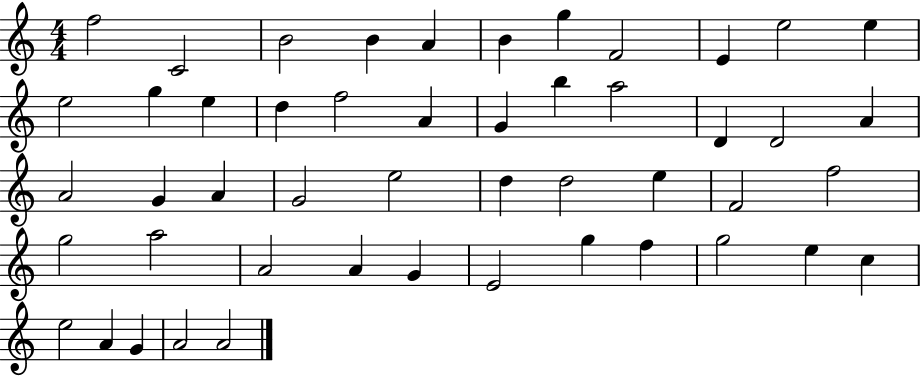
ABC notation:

X:1
T:
M:4/4
L:1/8
K:C
f4 C4 | B4 B2 A2 | B2 g2 F4 | E2 e4 e2 |
e4 g2 e2 | d2 f4 A2 | G2 b2 a4 | D2 D4 A2 |
A4 G2 A2 | G4 e4 | d2 d4 e2 | F4 f4 |
g4 a4 | A4 A2 G2 | E4 g2 f2 | g4 e2 c2 |
e4 A2 G2 | A4 A4 |]